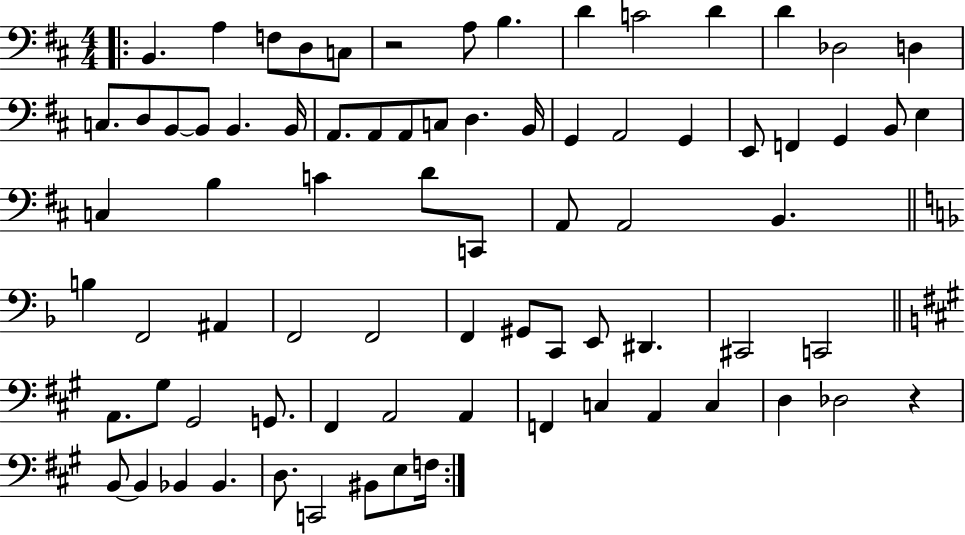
{
  \clef bass
  \numericTimeSignature
  \time 4/4
  \key d \major
  \repeat volta 2 { \bar ".|:" b,4. a4 f8 d8 c8 | r2 a8 b4. | d'4 c'2 d'4 | d'4 des2 d4 | \break c8. d8 b,8~ b,8 b,4. b,16 | a,8. a,8 a,8 c8 d4. b,16 | g,4 a,2 g,4 | e,8 f,4 g,4 b,8 e4 | \break c4 b4 c'4 d'8 c,8 | a,8 a,2 b,4. | \bar "||" \break \key f \major b4 f,2 ais,4 | f,2 f,2 | f,4 gis,8 c,8 e,8 dis,4. | cis,2 c,2 | \break \bar "||" \break \key a \major a,8. gis8 gis,2 g,8. | fis,4 a,2 a,4 | f,4 c4 a,4 c4 | d4 des2 r4 | \break b,8~ b,4 bes,4 bes,4. | d8. c,2 bis,8 e8 f16 | }
}